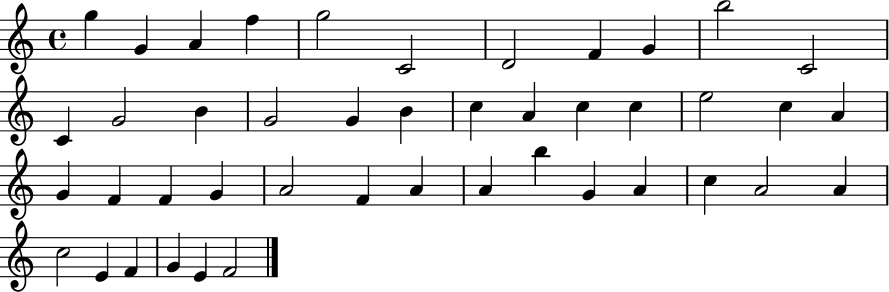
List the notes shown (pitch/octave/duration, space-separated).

G5/q G4/q A4/q F5/q G5/h C4/h D4/h F4/q G4/q B5/h C4/h C4/q G4/h B4/q G4/h G4/q B4/q C5/q A4/q C5/q C5/q E5/h C5/q A4/q G4/q F4/q F4/q G4/q A4/h F4/q A4/q A4/q B5/q G4/q A4/q C5/q A4/h A4/q C5/h E4/q F4/q G4/q E4/q F4/h